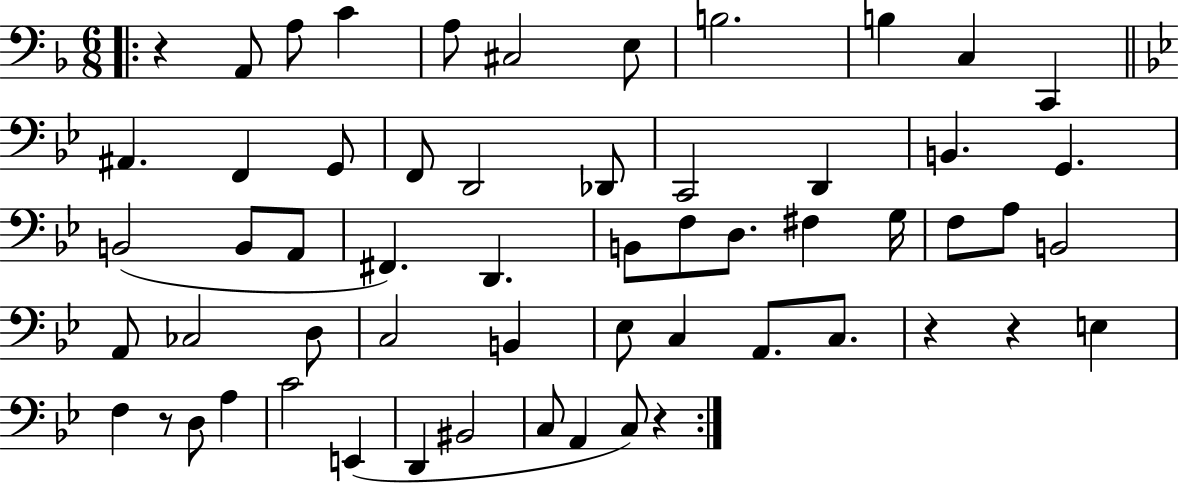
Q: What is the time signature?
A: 6/8